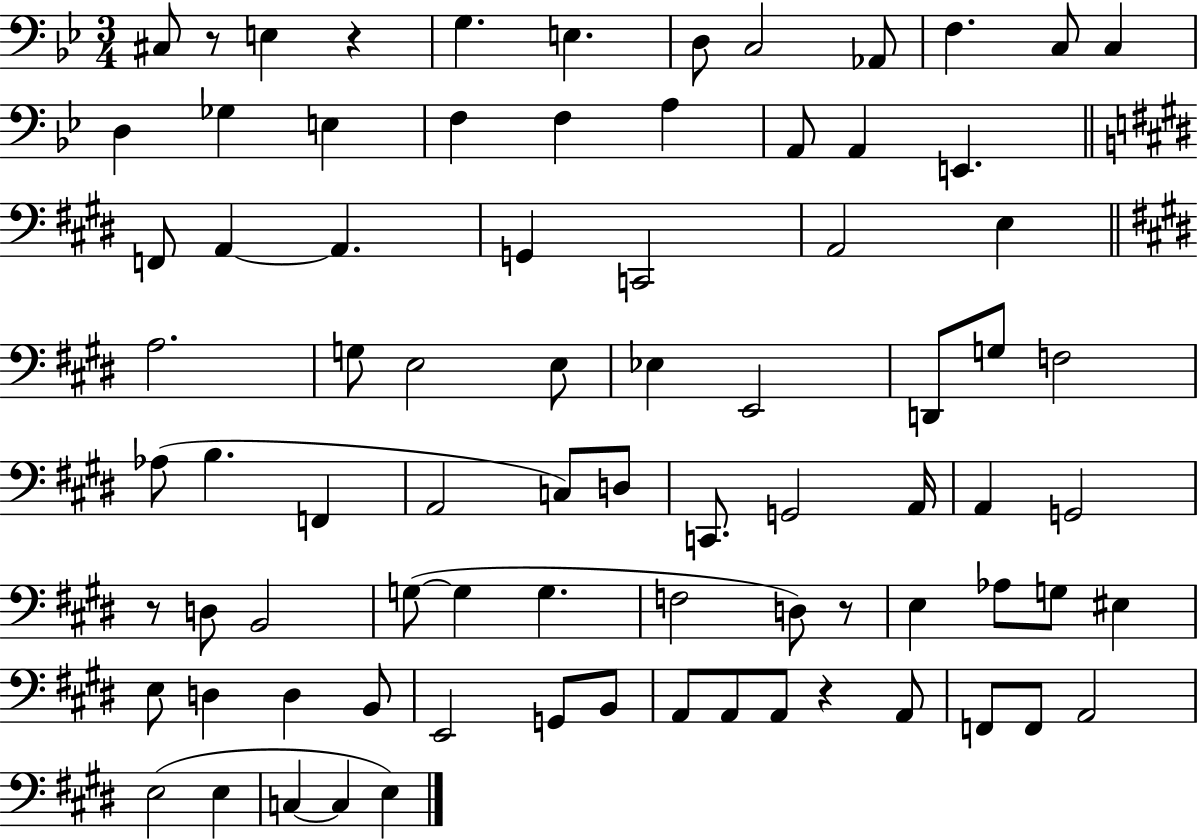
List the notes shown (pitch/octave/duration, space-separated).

C#3/e R/e E3/q R/q G3/q. E3/q. D3/e C3/h Ab2/e F3/q. C3/e C3/q D3/q Gb3/q E3/q F3/q F3/q A3/q A2/e A2/q E2/q. F2/e A2/q A2/q. G2/q C2/h A2/h E3/q A3/h. G3/e E3/h E3/e Eb3/q E2/h D2/e G3/e F3/h Ab3/e B3/q. F2/q A2/h C3/e D3/e C2/e. G2/h A2/s A2/q G2/h R/e D3/e B2/h G3/e G3/q G3/q. F3/h D3/e R/e E3/q Ab3/e G3/e E#3/q E3/e D3/q D3/q B2/e E2/h G2/e B2/e A2/e A2/e A2/e R/q A2/e F2/e F2/e A2/h E3/h E3/q C3/q C3/q E3/q